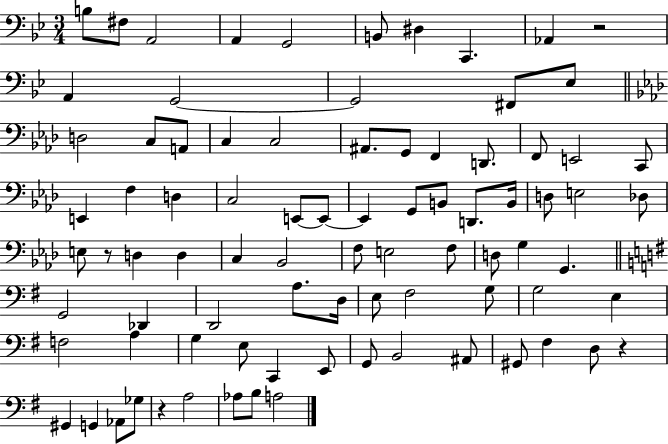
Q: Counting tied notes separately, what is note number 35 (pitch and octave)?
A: B2